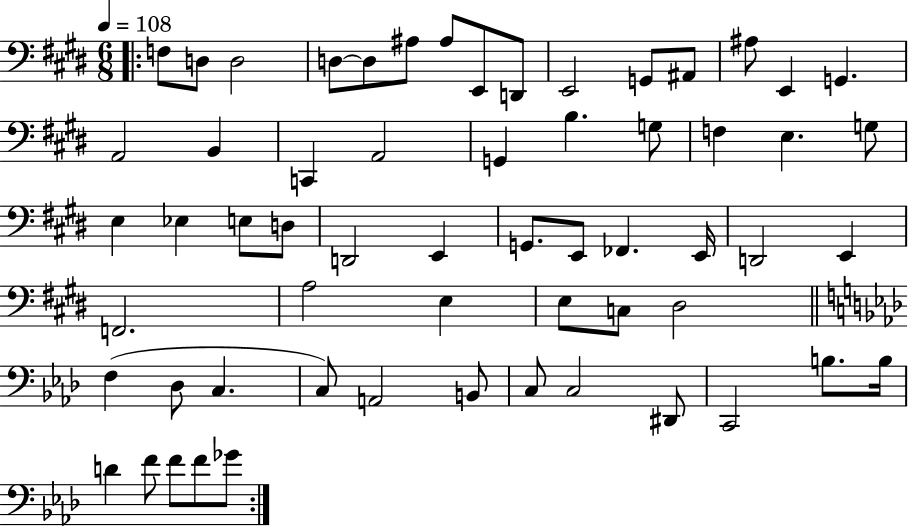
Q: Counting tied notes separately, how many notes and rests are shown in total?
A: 60